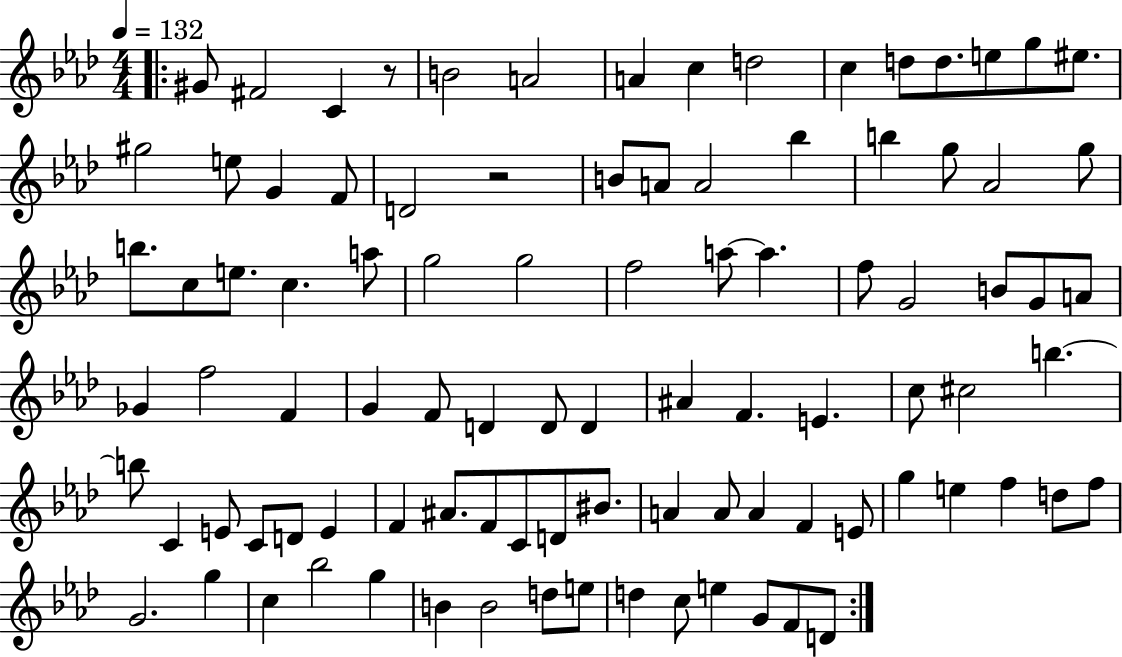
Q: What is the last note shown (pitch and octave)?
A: D4